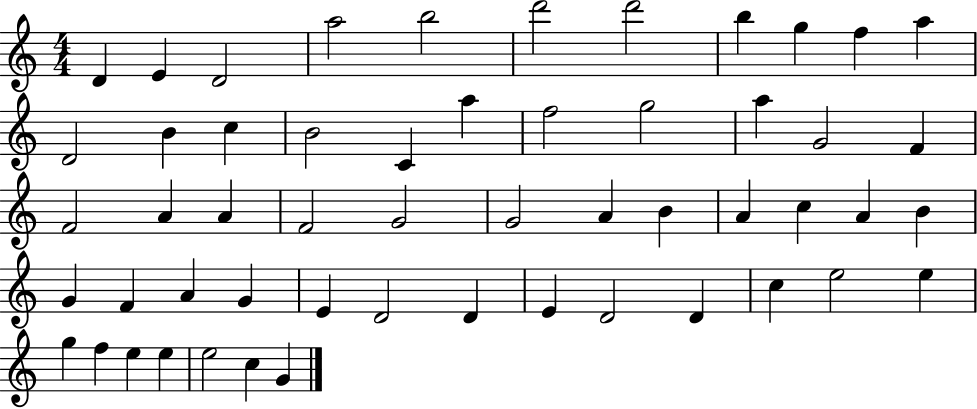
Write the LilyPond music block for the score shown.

{
  \clef treble
  \numericTimeSignature
  \time 4/4
  \key c \major
  d'4 e'4 d'2 | a''2 b''2 | d'''2 d'''2 | b''4 g''4 f''4 a''4 | \break d'2 b'4 c''4 | b'2 c'4 a''4 | f''2 g''2 | a''4 g'2 f'4 | \break f'2 a'4 a'4 | f'2 g'2 | g'2 a'4 b'4 | a'4 c''4 a'4 b'4 | \break g'4 f'4 a'4 g'4 | e'4 d'2 d'4 | e'4 d'2 d'4 | c''4 e''2 e''4 | \break g''4 f''4 e''4 e''4 | e''2 c''4 g'4 | \bar "|."
}